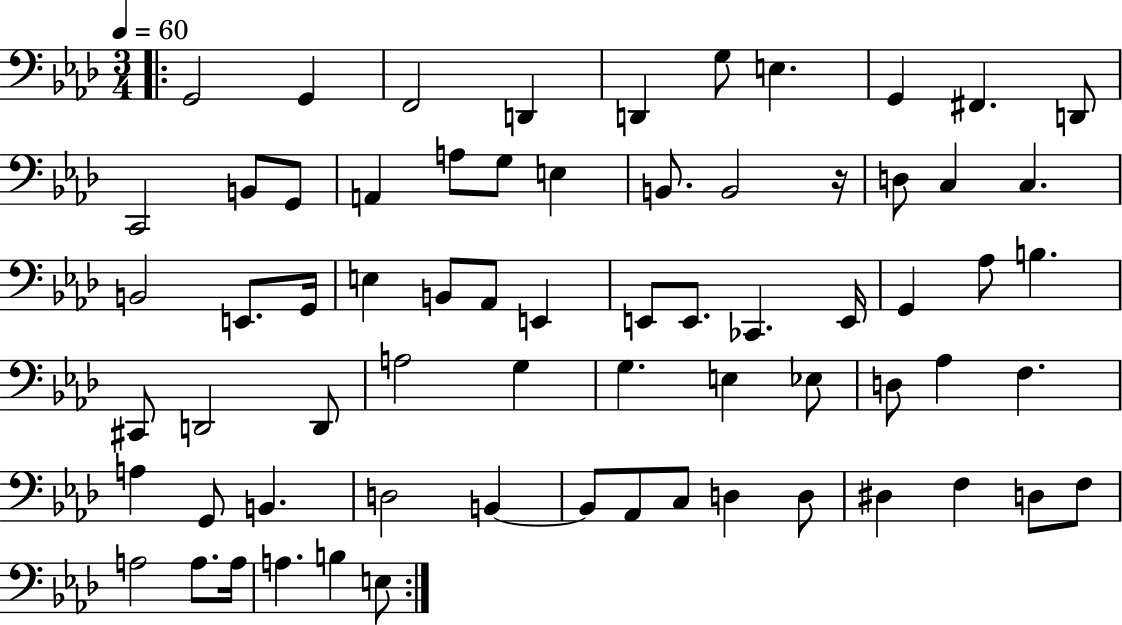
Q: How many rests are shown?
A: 1